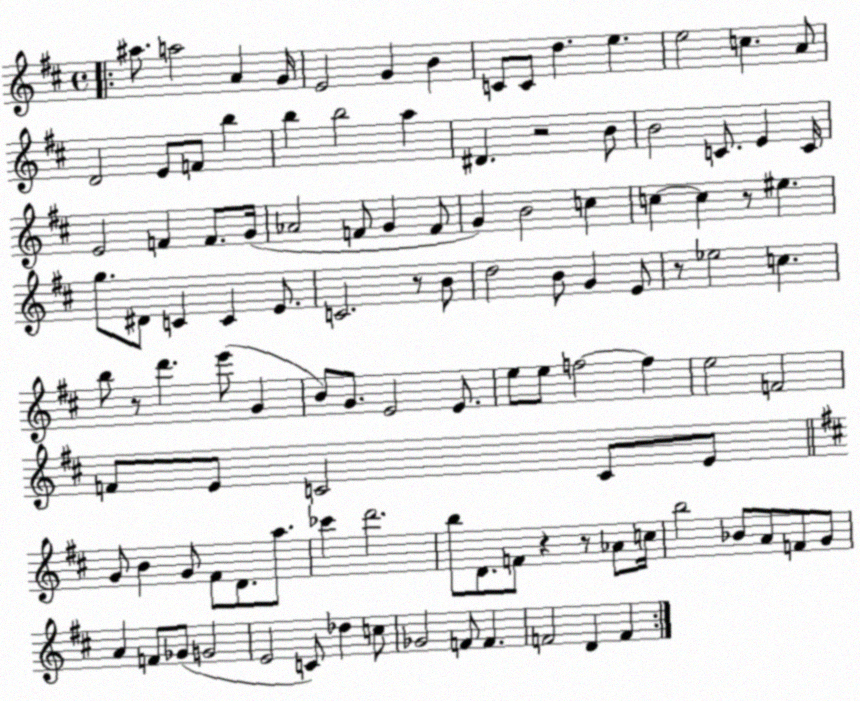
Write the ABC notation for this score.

X:1
T:
M:C
L:1/8
K:D
|: ^a3/2 =a4 =A2 G/2 | E4 G2 B2 | =C =C d3 e3 | e4 =c3 A |
D4 E =F b2 | b2 b4 a2 | ^D3 z4 B | B4 =C3/2 E2 =C/2 |
E4 =F2 =F3/2 (G/2 | _A4 =F G2 =F | G2) B4 =c2 | =c2- =c2 z ^e3 |
g3/2 ^D =C2 =C2 E3/2 | =C6 z B | d4 B G2 E | z _e4 =c3 |
b z d'3 (e' G2 | B) G3/2 E4 E3/2 | e e =f4- =f2 | e4 =F4 |
=F E =C4 =C E ||
K:D
G B2 G F D3/2 a3/2 | _c'2 d'6 | b D3/2 =F z2 z _A =c/2 | b4 _B A =F G |
A2 =F (_G =G4 | E4 =C) _d2 =c | _G4 =F =F3 | =F4 D2 =F2 :|